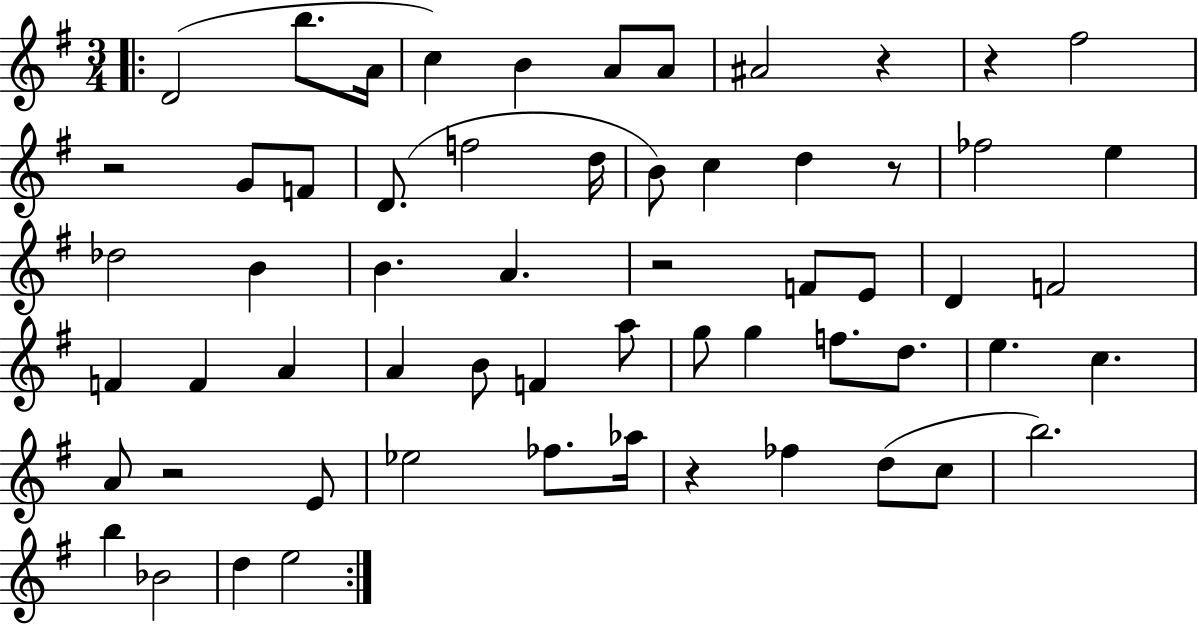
{
  \clef treble
  \numericTimeSignature
  \time 3/4
  \key g \major
  \repeat volta 2 { \bar ".|:" d'2( b''8. a'16 | c''4) b'4 a'8 a'8 | ais'2 r4 | r4 fis''2 | \break r2 g'8 f'8 | d'8.( f''2 d''16 | b'8) c''4 d''4 r8 | fes''2 e''4 | \break des''2 b'4 | b'4. a'4. | r2 f'8 e'8 | d'4 f'2 | \break f'4 f'4 a'4 | a'4 b'8 f'4 a''8 | g''8 g''4 f''8. d''8. | e''4. c''4. | \break a'8 r2 e'8 | ees''2 fes''8. aes''16 | r4 fes''4 d''8( c''8 | b''2.) | \break b''4 bes'2 | d''4 e''2 | }
}